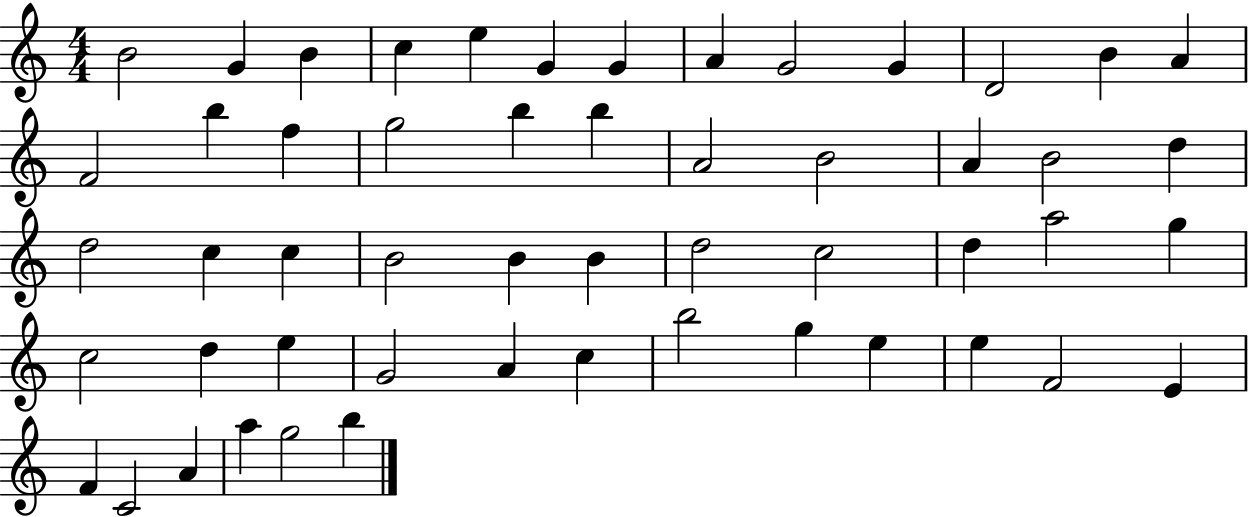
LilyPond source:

{
  \clef treble
  \numericTimeSignature
  \time 4/4
  \key c \major
  b'2 g'4 b'4 | c''4 e''4 g'4 g'4 | a'4 g'2 g'4 | d'2 b'4 a'4 | \break f'2 b''4 f''4 | g''2 b''4 b''4 | a'2 b'2 | a'4 b'2 d''4 | \break d''2 c''4 c''4 | b'2 b'4 b'4 | d''2 c''2 | d''4 a''2 g''4 | \break c''2 d''4 e''4 | g'2 a'4 c''4 | b''2 g''4 e''4 | e''4 f'2 e'4 | \break f'4 c'2 a'4 | a''4 g''2 b''4 | \bar "|."
}